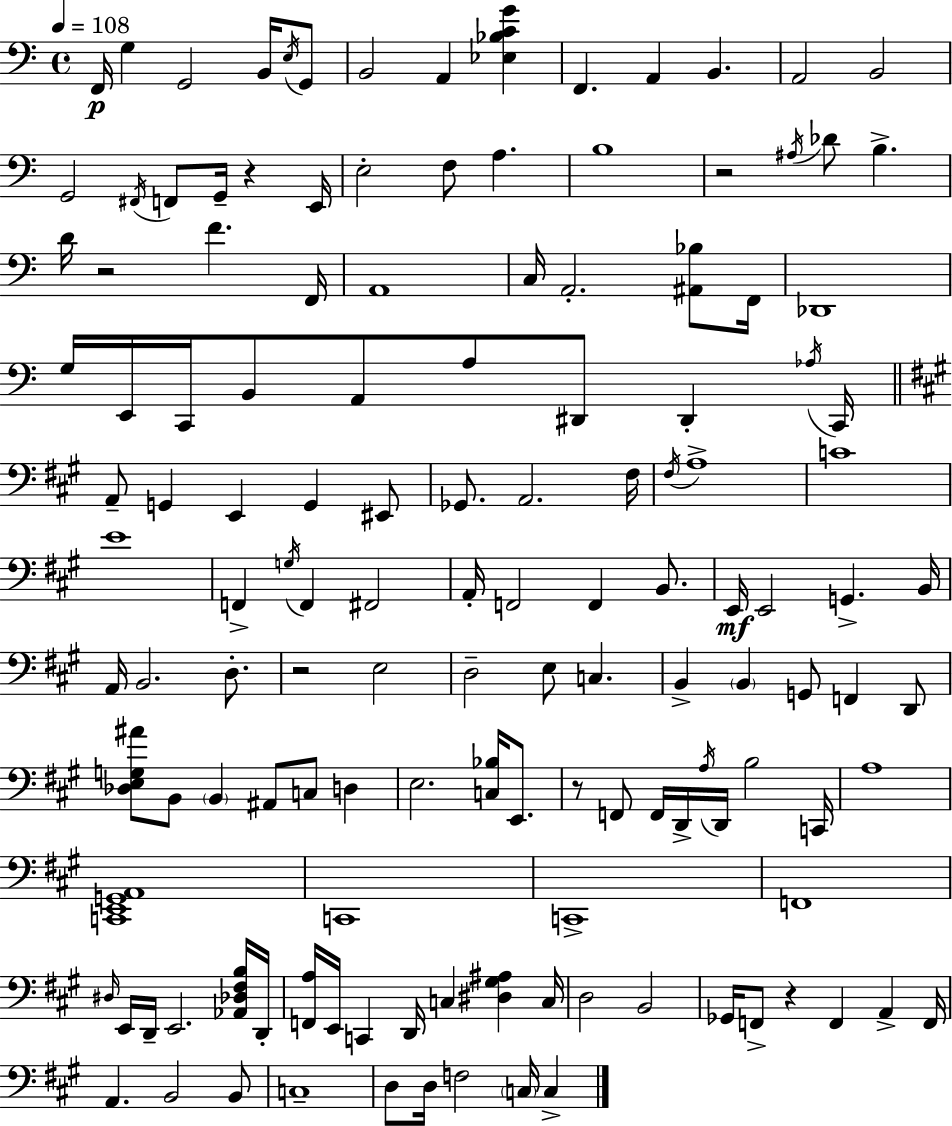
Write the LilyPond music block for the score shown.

{
  \clef bass
  \time 4/4
  \defaultTimeSignature
  \key c \major
  \tempo 4 = 108
  f,16\p g4 g,2 b,16 \acciaccatura { e16 } g,8 | b,2 a,4 <ees bes c' g'>4 | f,4. a,4 b,4. | a,2 b,2 | \break g,2 \acciaccatura { fis,16 } f,8 g,16-- r4 e,16 | e2-. f8 a4. | b1 | r2 \acciaccatura { ais16 } des'8 b4.-> | \break d'16 r2 f'4. f,16 | a,1 | c16 a,2.-. <ais, bes>8 f,16 | des,1 | \break g16 e,16 c,16 b,8 a,8 a8 dis,8 dis,4-. \acciaccatura { aes16 } c,16 | \bar "||" \break \key a \major a,8-- g,4 e,4 g,4 eis,8 | ges,8. a,2. fis16 | \acciaccatura { fis16 } a1-> | c'1 | \break e'1 | f,4-> \acciaccatura { g16 } f,4 fis,2 | a,16-. f,2 f,4 b,8. | e,16\mf e,2 g,4.-> b,16 | \break a,16 b,2. d8.-. | r2 e2 | d2-- e8 c4. | b,4-> \parenthesize b,4 g,8 f,4 d,8 | \break <des e g ais'>8 b,8 \parenthesize b,4 ais,8 c8 d4 | e2. <c bes>16 e,8. | r8 f,8 f,16 d,16-> \acciaccatura { a16 } d,16 b2 c,16 | a1 | \break <c, e, g, a,>1 | c,1 | c,1-> | f,1 | \break \grace { dis16 } e,16 d,16-- e,2. <aes, des fis b>16 d,16-. | <f, a>16 e,16 c,4 d,16 c4 <dis gis ais>4 c16 | d2 b,2 | ges,16 f,8-> r4 f,4 a,4-> f,16 | \break a,4. b,2 b,8 | c1-- | d8 d16 f2 \parenthesize c16 c4-> | \bar "|."
}